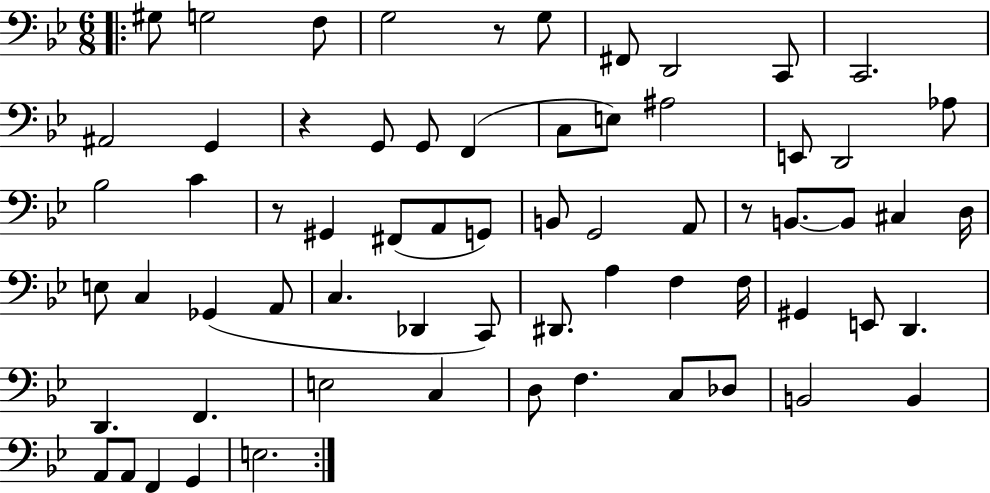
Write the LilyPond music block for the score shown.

{
  \clef bass
  \numericTimeSignature
  \time 6/8
  \key bes \major
  \repeat volta 2 { \bar ".|:" gis8 g2 f8 | g2 r8 g8 | fis,8 d,2 c,8 | c,2. | \break ais,2 g,4 | r4 g,8 g,8 f,4( | c8 e8) ais2 | e,8 d,2 aes8 | \break bes2 c'4 | r8 gis,4 fis,8( a,8 g,8) | b,8 g,2 a,8 | r8 b,8.~ b,8 cis4 d16 | \break e8 c4 ges,4( a,8 | c4. des,4 c,8) | dis,8. a4 f4 f16 | gis,4 e,8 d,4. | \break d,4. f,4. | e2 c4 | d8 f4. c8 des8 | b,2 b,4 | \break a,8 a,8 f,4 g,4 | e2. | }
}